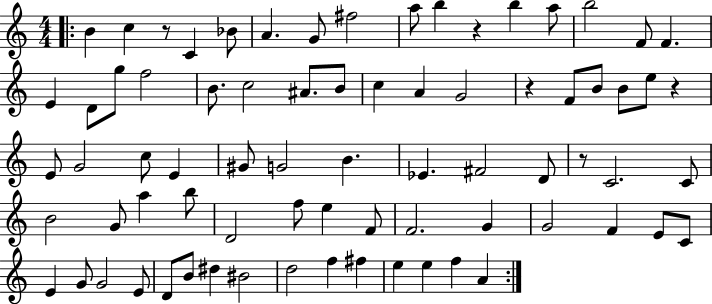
B4/q C5/q R/e C4/q Bb4/e A4/q. G4/e F#5/h A5/e B5/q R/q B5/q A5/e B5/h F4/e F4/q. E4/q D4/e G5/e F5/h B4/e. C5/h A#4/e. B4/e C5/q A4/q G4/h R/q F4/e B4/e B4/e E5/e R/q E4/e G4/h C5/e E4/q G#4/e G4/h B4/q. Eb4/q. F#4/h D4/e R/e C4/h. C4/e B4/h G4/e A5/q B5/e D4/h F5/e E5/q F4/e F4/h. G4/q G4/h F4/q E4/e C4/e E4/q G4/e G4/h E4/e D4/e B4/e D#5/q B#4/h D5/h F5/q F#5/q E5/q E5/q F5/q A4/q